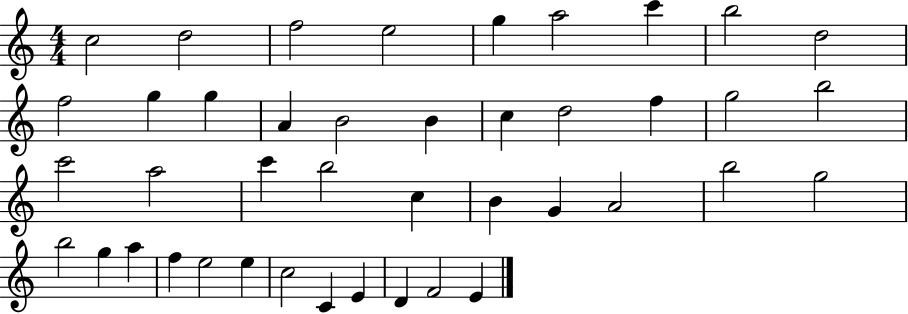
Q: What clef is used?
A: treble